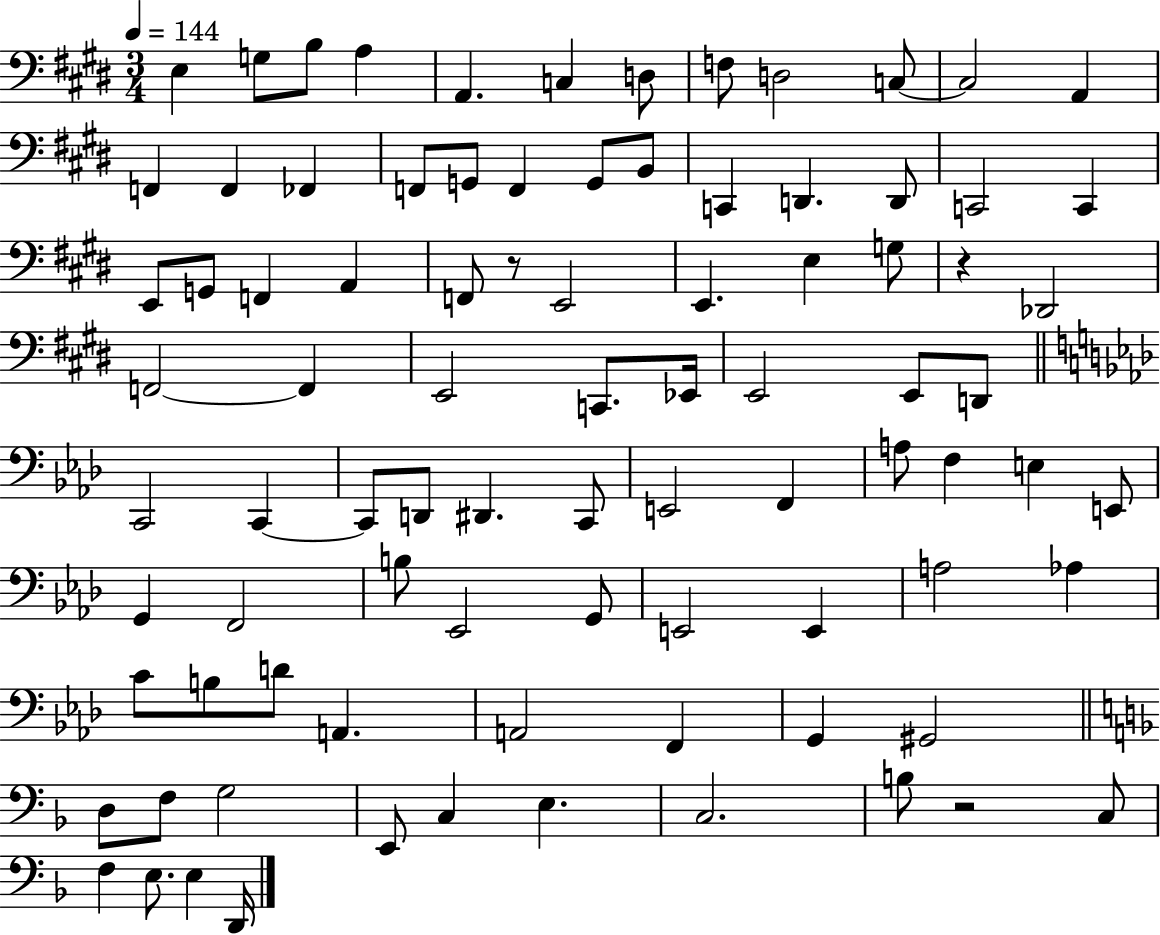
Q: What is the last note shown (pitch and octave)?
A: D2